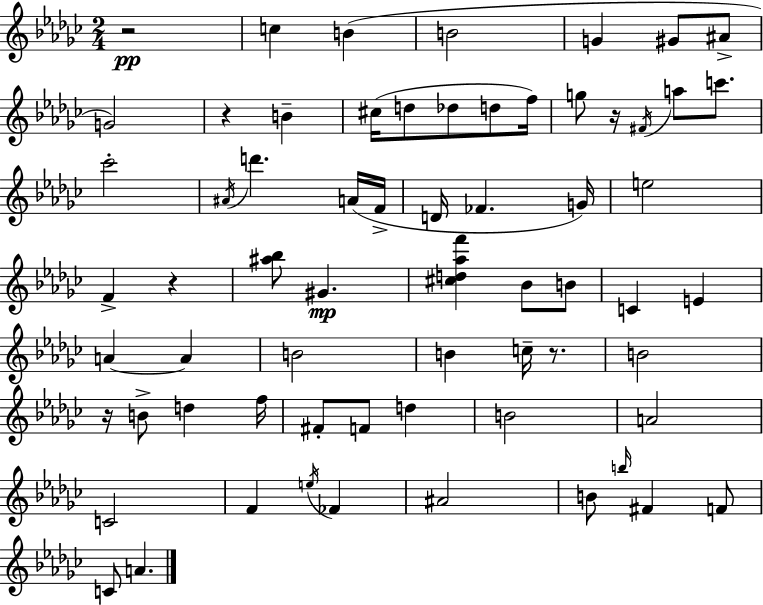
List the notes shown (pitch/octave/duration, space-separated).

R/h C5/q B4/q B4/h G4/q G#4/e A#4/e G4/h R/q B4/q C#5/s D5/e Db5/e D5/e F5/s G5/e R/s {F#4/s} A5/e C6/e. Cb6/h {A#4/s} D6/q. A4/s F4/s D4/s Fb4/q. G4/s E5/h F4/q R/q [A#5,Bb5]/e G#4/q. [C#5,D5,Ab5,F6]/q Bb4/e B4/e C4/q E4/q A4/q A4/q B4/h B4/q C5/s R/e. B4/h R/s B4/e D5/q F5/s F#4/e F4/e D5/q B4/h A4/h C4/h F4/q {E5/s} Fb4/q A#4/h B4/e {B5/s} F#4/q F4/e C4/e A4/q.